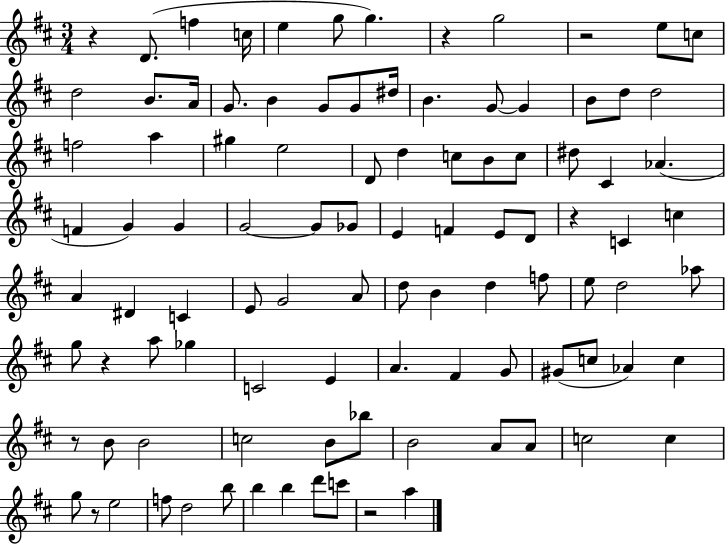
{
  \clef treble
  \numericTimeSignature
  \time 3/4
  \key d \major
  r4 d'8.( f''4 c''16 | e''4 g''8 g''4.) | r4 g''2 | r2 e''8 c''8 | \break d''2 b'8. a'16 | g'8. b'4 g'8 g'8 dis''16 | b'4. g'8~ g'4 | b'8 d''8 d''2 | \break f''2 a''4 | gis''4 e''2 | d'8 d''4 c''8 b'8 c''8 | dis''8 cis'4 aes'4.( | \break f'4 g'4) g'4 | g'2~ g'8 ges'8 | e'4 f'4 e'8 d'8 | r4 c'4 c''4 | \break a'4 dis'4 c'4 | e'8 g'2 a'8 | d''8 b'4 d''4 f''8 | e''8 d''2 aes''8 | \break g''8 r4 a''8 ges''4 | c'2 e'4 | a'4. fis'4 g'8 | gis'8( c''8 aes'4) c''4 | \break r8 b'8 b'2 | c''2 b'8 bes''8 | b'2 a'8 a'8 | c''2 c''4 | \break g''8 r8 e''2 | f''8 d''2 b''8 | b''4 b''4 d'''8 c'''8 | r2 a''4 | \break \bar "|."
}